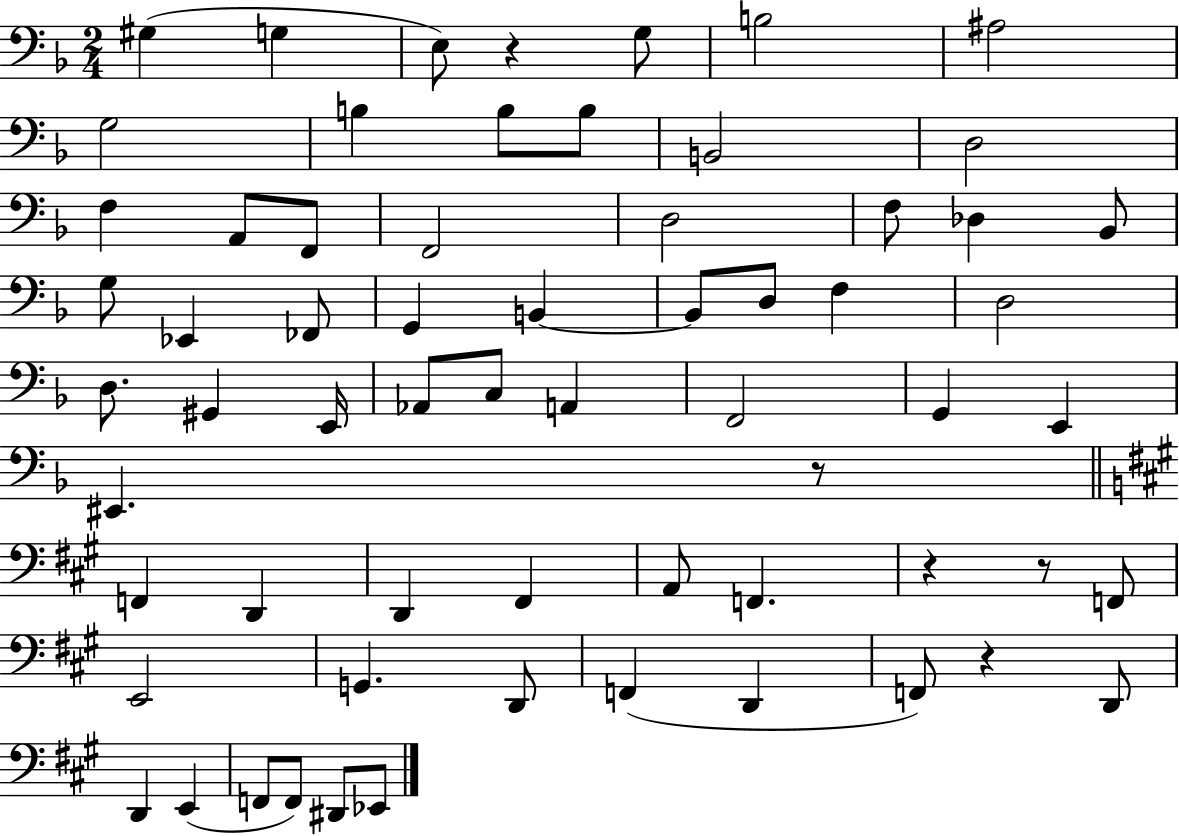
X:1
T:
M:2/4
L:1/8
K:F clef=bass
(^G,2 =G,2 | E,) z2 G, | =B,4 | ^A,4 |
G,4 | =B,2 =B, =B, | =B,,4 | D,4 |
F,2 A,, F,, | F,,4 | D,4 | F, _D,2 B,, |
G, _E,,2 _F,, | G,,2 =B,,2- | =B,, D, F,2 | D,4 |
D,3/2 ^G,,2 E,,/2 | _A,, C, =A,,2 | F,,4 | G,,2 E,,2 |
^E,,3 z ||
K:A clef=bass
=F,,2 D,,2 | D,,2 F,,2 | A,, =F,,3 | z2 z =F,, |
E,,4 | =G,,3 D,, | (=F,,2 D,,2 | =F,,) z2 D,, |
D,,2 (E,,2 | =F,, =F,,) ^D,, _E,, |]